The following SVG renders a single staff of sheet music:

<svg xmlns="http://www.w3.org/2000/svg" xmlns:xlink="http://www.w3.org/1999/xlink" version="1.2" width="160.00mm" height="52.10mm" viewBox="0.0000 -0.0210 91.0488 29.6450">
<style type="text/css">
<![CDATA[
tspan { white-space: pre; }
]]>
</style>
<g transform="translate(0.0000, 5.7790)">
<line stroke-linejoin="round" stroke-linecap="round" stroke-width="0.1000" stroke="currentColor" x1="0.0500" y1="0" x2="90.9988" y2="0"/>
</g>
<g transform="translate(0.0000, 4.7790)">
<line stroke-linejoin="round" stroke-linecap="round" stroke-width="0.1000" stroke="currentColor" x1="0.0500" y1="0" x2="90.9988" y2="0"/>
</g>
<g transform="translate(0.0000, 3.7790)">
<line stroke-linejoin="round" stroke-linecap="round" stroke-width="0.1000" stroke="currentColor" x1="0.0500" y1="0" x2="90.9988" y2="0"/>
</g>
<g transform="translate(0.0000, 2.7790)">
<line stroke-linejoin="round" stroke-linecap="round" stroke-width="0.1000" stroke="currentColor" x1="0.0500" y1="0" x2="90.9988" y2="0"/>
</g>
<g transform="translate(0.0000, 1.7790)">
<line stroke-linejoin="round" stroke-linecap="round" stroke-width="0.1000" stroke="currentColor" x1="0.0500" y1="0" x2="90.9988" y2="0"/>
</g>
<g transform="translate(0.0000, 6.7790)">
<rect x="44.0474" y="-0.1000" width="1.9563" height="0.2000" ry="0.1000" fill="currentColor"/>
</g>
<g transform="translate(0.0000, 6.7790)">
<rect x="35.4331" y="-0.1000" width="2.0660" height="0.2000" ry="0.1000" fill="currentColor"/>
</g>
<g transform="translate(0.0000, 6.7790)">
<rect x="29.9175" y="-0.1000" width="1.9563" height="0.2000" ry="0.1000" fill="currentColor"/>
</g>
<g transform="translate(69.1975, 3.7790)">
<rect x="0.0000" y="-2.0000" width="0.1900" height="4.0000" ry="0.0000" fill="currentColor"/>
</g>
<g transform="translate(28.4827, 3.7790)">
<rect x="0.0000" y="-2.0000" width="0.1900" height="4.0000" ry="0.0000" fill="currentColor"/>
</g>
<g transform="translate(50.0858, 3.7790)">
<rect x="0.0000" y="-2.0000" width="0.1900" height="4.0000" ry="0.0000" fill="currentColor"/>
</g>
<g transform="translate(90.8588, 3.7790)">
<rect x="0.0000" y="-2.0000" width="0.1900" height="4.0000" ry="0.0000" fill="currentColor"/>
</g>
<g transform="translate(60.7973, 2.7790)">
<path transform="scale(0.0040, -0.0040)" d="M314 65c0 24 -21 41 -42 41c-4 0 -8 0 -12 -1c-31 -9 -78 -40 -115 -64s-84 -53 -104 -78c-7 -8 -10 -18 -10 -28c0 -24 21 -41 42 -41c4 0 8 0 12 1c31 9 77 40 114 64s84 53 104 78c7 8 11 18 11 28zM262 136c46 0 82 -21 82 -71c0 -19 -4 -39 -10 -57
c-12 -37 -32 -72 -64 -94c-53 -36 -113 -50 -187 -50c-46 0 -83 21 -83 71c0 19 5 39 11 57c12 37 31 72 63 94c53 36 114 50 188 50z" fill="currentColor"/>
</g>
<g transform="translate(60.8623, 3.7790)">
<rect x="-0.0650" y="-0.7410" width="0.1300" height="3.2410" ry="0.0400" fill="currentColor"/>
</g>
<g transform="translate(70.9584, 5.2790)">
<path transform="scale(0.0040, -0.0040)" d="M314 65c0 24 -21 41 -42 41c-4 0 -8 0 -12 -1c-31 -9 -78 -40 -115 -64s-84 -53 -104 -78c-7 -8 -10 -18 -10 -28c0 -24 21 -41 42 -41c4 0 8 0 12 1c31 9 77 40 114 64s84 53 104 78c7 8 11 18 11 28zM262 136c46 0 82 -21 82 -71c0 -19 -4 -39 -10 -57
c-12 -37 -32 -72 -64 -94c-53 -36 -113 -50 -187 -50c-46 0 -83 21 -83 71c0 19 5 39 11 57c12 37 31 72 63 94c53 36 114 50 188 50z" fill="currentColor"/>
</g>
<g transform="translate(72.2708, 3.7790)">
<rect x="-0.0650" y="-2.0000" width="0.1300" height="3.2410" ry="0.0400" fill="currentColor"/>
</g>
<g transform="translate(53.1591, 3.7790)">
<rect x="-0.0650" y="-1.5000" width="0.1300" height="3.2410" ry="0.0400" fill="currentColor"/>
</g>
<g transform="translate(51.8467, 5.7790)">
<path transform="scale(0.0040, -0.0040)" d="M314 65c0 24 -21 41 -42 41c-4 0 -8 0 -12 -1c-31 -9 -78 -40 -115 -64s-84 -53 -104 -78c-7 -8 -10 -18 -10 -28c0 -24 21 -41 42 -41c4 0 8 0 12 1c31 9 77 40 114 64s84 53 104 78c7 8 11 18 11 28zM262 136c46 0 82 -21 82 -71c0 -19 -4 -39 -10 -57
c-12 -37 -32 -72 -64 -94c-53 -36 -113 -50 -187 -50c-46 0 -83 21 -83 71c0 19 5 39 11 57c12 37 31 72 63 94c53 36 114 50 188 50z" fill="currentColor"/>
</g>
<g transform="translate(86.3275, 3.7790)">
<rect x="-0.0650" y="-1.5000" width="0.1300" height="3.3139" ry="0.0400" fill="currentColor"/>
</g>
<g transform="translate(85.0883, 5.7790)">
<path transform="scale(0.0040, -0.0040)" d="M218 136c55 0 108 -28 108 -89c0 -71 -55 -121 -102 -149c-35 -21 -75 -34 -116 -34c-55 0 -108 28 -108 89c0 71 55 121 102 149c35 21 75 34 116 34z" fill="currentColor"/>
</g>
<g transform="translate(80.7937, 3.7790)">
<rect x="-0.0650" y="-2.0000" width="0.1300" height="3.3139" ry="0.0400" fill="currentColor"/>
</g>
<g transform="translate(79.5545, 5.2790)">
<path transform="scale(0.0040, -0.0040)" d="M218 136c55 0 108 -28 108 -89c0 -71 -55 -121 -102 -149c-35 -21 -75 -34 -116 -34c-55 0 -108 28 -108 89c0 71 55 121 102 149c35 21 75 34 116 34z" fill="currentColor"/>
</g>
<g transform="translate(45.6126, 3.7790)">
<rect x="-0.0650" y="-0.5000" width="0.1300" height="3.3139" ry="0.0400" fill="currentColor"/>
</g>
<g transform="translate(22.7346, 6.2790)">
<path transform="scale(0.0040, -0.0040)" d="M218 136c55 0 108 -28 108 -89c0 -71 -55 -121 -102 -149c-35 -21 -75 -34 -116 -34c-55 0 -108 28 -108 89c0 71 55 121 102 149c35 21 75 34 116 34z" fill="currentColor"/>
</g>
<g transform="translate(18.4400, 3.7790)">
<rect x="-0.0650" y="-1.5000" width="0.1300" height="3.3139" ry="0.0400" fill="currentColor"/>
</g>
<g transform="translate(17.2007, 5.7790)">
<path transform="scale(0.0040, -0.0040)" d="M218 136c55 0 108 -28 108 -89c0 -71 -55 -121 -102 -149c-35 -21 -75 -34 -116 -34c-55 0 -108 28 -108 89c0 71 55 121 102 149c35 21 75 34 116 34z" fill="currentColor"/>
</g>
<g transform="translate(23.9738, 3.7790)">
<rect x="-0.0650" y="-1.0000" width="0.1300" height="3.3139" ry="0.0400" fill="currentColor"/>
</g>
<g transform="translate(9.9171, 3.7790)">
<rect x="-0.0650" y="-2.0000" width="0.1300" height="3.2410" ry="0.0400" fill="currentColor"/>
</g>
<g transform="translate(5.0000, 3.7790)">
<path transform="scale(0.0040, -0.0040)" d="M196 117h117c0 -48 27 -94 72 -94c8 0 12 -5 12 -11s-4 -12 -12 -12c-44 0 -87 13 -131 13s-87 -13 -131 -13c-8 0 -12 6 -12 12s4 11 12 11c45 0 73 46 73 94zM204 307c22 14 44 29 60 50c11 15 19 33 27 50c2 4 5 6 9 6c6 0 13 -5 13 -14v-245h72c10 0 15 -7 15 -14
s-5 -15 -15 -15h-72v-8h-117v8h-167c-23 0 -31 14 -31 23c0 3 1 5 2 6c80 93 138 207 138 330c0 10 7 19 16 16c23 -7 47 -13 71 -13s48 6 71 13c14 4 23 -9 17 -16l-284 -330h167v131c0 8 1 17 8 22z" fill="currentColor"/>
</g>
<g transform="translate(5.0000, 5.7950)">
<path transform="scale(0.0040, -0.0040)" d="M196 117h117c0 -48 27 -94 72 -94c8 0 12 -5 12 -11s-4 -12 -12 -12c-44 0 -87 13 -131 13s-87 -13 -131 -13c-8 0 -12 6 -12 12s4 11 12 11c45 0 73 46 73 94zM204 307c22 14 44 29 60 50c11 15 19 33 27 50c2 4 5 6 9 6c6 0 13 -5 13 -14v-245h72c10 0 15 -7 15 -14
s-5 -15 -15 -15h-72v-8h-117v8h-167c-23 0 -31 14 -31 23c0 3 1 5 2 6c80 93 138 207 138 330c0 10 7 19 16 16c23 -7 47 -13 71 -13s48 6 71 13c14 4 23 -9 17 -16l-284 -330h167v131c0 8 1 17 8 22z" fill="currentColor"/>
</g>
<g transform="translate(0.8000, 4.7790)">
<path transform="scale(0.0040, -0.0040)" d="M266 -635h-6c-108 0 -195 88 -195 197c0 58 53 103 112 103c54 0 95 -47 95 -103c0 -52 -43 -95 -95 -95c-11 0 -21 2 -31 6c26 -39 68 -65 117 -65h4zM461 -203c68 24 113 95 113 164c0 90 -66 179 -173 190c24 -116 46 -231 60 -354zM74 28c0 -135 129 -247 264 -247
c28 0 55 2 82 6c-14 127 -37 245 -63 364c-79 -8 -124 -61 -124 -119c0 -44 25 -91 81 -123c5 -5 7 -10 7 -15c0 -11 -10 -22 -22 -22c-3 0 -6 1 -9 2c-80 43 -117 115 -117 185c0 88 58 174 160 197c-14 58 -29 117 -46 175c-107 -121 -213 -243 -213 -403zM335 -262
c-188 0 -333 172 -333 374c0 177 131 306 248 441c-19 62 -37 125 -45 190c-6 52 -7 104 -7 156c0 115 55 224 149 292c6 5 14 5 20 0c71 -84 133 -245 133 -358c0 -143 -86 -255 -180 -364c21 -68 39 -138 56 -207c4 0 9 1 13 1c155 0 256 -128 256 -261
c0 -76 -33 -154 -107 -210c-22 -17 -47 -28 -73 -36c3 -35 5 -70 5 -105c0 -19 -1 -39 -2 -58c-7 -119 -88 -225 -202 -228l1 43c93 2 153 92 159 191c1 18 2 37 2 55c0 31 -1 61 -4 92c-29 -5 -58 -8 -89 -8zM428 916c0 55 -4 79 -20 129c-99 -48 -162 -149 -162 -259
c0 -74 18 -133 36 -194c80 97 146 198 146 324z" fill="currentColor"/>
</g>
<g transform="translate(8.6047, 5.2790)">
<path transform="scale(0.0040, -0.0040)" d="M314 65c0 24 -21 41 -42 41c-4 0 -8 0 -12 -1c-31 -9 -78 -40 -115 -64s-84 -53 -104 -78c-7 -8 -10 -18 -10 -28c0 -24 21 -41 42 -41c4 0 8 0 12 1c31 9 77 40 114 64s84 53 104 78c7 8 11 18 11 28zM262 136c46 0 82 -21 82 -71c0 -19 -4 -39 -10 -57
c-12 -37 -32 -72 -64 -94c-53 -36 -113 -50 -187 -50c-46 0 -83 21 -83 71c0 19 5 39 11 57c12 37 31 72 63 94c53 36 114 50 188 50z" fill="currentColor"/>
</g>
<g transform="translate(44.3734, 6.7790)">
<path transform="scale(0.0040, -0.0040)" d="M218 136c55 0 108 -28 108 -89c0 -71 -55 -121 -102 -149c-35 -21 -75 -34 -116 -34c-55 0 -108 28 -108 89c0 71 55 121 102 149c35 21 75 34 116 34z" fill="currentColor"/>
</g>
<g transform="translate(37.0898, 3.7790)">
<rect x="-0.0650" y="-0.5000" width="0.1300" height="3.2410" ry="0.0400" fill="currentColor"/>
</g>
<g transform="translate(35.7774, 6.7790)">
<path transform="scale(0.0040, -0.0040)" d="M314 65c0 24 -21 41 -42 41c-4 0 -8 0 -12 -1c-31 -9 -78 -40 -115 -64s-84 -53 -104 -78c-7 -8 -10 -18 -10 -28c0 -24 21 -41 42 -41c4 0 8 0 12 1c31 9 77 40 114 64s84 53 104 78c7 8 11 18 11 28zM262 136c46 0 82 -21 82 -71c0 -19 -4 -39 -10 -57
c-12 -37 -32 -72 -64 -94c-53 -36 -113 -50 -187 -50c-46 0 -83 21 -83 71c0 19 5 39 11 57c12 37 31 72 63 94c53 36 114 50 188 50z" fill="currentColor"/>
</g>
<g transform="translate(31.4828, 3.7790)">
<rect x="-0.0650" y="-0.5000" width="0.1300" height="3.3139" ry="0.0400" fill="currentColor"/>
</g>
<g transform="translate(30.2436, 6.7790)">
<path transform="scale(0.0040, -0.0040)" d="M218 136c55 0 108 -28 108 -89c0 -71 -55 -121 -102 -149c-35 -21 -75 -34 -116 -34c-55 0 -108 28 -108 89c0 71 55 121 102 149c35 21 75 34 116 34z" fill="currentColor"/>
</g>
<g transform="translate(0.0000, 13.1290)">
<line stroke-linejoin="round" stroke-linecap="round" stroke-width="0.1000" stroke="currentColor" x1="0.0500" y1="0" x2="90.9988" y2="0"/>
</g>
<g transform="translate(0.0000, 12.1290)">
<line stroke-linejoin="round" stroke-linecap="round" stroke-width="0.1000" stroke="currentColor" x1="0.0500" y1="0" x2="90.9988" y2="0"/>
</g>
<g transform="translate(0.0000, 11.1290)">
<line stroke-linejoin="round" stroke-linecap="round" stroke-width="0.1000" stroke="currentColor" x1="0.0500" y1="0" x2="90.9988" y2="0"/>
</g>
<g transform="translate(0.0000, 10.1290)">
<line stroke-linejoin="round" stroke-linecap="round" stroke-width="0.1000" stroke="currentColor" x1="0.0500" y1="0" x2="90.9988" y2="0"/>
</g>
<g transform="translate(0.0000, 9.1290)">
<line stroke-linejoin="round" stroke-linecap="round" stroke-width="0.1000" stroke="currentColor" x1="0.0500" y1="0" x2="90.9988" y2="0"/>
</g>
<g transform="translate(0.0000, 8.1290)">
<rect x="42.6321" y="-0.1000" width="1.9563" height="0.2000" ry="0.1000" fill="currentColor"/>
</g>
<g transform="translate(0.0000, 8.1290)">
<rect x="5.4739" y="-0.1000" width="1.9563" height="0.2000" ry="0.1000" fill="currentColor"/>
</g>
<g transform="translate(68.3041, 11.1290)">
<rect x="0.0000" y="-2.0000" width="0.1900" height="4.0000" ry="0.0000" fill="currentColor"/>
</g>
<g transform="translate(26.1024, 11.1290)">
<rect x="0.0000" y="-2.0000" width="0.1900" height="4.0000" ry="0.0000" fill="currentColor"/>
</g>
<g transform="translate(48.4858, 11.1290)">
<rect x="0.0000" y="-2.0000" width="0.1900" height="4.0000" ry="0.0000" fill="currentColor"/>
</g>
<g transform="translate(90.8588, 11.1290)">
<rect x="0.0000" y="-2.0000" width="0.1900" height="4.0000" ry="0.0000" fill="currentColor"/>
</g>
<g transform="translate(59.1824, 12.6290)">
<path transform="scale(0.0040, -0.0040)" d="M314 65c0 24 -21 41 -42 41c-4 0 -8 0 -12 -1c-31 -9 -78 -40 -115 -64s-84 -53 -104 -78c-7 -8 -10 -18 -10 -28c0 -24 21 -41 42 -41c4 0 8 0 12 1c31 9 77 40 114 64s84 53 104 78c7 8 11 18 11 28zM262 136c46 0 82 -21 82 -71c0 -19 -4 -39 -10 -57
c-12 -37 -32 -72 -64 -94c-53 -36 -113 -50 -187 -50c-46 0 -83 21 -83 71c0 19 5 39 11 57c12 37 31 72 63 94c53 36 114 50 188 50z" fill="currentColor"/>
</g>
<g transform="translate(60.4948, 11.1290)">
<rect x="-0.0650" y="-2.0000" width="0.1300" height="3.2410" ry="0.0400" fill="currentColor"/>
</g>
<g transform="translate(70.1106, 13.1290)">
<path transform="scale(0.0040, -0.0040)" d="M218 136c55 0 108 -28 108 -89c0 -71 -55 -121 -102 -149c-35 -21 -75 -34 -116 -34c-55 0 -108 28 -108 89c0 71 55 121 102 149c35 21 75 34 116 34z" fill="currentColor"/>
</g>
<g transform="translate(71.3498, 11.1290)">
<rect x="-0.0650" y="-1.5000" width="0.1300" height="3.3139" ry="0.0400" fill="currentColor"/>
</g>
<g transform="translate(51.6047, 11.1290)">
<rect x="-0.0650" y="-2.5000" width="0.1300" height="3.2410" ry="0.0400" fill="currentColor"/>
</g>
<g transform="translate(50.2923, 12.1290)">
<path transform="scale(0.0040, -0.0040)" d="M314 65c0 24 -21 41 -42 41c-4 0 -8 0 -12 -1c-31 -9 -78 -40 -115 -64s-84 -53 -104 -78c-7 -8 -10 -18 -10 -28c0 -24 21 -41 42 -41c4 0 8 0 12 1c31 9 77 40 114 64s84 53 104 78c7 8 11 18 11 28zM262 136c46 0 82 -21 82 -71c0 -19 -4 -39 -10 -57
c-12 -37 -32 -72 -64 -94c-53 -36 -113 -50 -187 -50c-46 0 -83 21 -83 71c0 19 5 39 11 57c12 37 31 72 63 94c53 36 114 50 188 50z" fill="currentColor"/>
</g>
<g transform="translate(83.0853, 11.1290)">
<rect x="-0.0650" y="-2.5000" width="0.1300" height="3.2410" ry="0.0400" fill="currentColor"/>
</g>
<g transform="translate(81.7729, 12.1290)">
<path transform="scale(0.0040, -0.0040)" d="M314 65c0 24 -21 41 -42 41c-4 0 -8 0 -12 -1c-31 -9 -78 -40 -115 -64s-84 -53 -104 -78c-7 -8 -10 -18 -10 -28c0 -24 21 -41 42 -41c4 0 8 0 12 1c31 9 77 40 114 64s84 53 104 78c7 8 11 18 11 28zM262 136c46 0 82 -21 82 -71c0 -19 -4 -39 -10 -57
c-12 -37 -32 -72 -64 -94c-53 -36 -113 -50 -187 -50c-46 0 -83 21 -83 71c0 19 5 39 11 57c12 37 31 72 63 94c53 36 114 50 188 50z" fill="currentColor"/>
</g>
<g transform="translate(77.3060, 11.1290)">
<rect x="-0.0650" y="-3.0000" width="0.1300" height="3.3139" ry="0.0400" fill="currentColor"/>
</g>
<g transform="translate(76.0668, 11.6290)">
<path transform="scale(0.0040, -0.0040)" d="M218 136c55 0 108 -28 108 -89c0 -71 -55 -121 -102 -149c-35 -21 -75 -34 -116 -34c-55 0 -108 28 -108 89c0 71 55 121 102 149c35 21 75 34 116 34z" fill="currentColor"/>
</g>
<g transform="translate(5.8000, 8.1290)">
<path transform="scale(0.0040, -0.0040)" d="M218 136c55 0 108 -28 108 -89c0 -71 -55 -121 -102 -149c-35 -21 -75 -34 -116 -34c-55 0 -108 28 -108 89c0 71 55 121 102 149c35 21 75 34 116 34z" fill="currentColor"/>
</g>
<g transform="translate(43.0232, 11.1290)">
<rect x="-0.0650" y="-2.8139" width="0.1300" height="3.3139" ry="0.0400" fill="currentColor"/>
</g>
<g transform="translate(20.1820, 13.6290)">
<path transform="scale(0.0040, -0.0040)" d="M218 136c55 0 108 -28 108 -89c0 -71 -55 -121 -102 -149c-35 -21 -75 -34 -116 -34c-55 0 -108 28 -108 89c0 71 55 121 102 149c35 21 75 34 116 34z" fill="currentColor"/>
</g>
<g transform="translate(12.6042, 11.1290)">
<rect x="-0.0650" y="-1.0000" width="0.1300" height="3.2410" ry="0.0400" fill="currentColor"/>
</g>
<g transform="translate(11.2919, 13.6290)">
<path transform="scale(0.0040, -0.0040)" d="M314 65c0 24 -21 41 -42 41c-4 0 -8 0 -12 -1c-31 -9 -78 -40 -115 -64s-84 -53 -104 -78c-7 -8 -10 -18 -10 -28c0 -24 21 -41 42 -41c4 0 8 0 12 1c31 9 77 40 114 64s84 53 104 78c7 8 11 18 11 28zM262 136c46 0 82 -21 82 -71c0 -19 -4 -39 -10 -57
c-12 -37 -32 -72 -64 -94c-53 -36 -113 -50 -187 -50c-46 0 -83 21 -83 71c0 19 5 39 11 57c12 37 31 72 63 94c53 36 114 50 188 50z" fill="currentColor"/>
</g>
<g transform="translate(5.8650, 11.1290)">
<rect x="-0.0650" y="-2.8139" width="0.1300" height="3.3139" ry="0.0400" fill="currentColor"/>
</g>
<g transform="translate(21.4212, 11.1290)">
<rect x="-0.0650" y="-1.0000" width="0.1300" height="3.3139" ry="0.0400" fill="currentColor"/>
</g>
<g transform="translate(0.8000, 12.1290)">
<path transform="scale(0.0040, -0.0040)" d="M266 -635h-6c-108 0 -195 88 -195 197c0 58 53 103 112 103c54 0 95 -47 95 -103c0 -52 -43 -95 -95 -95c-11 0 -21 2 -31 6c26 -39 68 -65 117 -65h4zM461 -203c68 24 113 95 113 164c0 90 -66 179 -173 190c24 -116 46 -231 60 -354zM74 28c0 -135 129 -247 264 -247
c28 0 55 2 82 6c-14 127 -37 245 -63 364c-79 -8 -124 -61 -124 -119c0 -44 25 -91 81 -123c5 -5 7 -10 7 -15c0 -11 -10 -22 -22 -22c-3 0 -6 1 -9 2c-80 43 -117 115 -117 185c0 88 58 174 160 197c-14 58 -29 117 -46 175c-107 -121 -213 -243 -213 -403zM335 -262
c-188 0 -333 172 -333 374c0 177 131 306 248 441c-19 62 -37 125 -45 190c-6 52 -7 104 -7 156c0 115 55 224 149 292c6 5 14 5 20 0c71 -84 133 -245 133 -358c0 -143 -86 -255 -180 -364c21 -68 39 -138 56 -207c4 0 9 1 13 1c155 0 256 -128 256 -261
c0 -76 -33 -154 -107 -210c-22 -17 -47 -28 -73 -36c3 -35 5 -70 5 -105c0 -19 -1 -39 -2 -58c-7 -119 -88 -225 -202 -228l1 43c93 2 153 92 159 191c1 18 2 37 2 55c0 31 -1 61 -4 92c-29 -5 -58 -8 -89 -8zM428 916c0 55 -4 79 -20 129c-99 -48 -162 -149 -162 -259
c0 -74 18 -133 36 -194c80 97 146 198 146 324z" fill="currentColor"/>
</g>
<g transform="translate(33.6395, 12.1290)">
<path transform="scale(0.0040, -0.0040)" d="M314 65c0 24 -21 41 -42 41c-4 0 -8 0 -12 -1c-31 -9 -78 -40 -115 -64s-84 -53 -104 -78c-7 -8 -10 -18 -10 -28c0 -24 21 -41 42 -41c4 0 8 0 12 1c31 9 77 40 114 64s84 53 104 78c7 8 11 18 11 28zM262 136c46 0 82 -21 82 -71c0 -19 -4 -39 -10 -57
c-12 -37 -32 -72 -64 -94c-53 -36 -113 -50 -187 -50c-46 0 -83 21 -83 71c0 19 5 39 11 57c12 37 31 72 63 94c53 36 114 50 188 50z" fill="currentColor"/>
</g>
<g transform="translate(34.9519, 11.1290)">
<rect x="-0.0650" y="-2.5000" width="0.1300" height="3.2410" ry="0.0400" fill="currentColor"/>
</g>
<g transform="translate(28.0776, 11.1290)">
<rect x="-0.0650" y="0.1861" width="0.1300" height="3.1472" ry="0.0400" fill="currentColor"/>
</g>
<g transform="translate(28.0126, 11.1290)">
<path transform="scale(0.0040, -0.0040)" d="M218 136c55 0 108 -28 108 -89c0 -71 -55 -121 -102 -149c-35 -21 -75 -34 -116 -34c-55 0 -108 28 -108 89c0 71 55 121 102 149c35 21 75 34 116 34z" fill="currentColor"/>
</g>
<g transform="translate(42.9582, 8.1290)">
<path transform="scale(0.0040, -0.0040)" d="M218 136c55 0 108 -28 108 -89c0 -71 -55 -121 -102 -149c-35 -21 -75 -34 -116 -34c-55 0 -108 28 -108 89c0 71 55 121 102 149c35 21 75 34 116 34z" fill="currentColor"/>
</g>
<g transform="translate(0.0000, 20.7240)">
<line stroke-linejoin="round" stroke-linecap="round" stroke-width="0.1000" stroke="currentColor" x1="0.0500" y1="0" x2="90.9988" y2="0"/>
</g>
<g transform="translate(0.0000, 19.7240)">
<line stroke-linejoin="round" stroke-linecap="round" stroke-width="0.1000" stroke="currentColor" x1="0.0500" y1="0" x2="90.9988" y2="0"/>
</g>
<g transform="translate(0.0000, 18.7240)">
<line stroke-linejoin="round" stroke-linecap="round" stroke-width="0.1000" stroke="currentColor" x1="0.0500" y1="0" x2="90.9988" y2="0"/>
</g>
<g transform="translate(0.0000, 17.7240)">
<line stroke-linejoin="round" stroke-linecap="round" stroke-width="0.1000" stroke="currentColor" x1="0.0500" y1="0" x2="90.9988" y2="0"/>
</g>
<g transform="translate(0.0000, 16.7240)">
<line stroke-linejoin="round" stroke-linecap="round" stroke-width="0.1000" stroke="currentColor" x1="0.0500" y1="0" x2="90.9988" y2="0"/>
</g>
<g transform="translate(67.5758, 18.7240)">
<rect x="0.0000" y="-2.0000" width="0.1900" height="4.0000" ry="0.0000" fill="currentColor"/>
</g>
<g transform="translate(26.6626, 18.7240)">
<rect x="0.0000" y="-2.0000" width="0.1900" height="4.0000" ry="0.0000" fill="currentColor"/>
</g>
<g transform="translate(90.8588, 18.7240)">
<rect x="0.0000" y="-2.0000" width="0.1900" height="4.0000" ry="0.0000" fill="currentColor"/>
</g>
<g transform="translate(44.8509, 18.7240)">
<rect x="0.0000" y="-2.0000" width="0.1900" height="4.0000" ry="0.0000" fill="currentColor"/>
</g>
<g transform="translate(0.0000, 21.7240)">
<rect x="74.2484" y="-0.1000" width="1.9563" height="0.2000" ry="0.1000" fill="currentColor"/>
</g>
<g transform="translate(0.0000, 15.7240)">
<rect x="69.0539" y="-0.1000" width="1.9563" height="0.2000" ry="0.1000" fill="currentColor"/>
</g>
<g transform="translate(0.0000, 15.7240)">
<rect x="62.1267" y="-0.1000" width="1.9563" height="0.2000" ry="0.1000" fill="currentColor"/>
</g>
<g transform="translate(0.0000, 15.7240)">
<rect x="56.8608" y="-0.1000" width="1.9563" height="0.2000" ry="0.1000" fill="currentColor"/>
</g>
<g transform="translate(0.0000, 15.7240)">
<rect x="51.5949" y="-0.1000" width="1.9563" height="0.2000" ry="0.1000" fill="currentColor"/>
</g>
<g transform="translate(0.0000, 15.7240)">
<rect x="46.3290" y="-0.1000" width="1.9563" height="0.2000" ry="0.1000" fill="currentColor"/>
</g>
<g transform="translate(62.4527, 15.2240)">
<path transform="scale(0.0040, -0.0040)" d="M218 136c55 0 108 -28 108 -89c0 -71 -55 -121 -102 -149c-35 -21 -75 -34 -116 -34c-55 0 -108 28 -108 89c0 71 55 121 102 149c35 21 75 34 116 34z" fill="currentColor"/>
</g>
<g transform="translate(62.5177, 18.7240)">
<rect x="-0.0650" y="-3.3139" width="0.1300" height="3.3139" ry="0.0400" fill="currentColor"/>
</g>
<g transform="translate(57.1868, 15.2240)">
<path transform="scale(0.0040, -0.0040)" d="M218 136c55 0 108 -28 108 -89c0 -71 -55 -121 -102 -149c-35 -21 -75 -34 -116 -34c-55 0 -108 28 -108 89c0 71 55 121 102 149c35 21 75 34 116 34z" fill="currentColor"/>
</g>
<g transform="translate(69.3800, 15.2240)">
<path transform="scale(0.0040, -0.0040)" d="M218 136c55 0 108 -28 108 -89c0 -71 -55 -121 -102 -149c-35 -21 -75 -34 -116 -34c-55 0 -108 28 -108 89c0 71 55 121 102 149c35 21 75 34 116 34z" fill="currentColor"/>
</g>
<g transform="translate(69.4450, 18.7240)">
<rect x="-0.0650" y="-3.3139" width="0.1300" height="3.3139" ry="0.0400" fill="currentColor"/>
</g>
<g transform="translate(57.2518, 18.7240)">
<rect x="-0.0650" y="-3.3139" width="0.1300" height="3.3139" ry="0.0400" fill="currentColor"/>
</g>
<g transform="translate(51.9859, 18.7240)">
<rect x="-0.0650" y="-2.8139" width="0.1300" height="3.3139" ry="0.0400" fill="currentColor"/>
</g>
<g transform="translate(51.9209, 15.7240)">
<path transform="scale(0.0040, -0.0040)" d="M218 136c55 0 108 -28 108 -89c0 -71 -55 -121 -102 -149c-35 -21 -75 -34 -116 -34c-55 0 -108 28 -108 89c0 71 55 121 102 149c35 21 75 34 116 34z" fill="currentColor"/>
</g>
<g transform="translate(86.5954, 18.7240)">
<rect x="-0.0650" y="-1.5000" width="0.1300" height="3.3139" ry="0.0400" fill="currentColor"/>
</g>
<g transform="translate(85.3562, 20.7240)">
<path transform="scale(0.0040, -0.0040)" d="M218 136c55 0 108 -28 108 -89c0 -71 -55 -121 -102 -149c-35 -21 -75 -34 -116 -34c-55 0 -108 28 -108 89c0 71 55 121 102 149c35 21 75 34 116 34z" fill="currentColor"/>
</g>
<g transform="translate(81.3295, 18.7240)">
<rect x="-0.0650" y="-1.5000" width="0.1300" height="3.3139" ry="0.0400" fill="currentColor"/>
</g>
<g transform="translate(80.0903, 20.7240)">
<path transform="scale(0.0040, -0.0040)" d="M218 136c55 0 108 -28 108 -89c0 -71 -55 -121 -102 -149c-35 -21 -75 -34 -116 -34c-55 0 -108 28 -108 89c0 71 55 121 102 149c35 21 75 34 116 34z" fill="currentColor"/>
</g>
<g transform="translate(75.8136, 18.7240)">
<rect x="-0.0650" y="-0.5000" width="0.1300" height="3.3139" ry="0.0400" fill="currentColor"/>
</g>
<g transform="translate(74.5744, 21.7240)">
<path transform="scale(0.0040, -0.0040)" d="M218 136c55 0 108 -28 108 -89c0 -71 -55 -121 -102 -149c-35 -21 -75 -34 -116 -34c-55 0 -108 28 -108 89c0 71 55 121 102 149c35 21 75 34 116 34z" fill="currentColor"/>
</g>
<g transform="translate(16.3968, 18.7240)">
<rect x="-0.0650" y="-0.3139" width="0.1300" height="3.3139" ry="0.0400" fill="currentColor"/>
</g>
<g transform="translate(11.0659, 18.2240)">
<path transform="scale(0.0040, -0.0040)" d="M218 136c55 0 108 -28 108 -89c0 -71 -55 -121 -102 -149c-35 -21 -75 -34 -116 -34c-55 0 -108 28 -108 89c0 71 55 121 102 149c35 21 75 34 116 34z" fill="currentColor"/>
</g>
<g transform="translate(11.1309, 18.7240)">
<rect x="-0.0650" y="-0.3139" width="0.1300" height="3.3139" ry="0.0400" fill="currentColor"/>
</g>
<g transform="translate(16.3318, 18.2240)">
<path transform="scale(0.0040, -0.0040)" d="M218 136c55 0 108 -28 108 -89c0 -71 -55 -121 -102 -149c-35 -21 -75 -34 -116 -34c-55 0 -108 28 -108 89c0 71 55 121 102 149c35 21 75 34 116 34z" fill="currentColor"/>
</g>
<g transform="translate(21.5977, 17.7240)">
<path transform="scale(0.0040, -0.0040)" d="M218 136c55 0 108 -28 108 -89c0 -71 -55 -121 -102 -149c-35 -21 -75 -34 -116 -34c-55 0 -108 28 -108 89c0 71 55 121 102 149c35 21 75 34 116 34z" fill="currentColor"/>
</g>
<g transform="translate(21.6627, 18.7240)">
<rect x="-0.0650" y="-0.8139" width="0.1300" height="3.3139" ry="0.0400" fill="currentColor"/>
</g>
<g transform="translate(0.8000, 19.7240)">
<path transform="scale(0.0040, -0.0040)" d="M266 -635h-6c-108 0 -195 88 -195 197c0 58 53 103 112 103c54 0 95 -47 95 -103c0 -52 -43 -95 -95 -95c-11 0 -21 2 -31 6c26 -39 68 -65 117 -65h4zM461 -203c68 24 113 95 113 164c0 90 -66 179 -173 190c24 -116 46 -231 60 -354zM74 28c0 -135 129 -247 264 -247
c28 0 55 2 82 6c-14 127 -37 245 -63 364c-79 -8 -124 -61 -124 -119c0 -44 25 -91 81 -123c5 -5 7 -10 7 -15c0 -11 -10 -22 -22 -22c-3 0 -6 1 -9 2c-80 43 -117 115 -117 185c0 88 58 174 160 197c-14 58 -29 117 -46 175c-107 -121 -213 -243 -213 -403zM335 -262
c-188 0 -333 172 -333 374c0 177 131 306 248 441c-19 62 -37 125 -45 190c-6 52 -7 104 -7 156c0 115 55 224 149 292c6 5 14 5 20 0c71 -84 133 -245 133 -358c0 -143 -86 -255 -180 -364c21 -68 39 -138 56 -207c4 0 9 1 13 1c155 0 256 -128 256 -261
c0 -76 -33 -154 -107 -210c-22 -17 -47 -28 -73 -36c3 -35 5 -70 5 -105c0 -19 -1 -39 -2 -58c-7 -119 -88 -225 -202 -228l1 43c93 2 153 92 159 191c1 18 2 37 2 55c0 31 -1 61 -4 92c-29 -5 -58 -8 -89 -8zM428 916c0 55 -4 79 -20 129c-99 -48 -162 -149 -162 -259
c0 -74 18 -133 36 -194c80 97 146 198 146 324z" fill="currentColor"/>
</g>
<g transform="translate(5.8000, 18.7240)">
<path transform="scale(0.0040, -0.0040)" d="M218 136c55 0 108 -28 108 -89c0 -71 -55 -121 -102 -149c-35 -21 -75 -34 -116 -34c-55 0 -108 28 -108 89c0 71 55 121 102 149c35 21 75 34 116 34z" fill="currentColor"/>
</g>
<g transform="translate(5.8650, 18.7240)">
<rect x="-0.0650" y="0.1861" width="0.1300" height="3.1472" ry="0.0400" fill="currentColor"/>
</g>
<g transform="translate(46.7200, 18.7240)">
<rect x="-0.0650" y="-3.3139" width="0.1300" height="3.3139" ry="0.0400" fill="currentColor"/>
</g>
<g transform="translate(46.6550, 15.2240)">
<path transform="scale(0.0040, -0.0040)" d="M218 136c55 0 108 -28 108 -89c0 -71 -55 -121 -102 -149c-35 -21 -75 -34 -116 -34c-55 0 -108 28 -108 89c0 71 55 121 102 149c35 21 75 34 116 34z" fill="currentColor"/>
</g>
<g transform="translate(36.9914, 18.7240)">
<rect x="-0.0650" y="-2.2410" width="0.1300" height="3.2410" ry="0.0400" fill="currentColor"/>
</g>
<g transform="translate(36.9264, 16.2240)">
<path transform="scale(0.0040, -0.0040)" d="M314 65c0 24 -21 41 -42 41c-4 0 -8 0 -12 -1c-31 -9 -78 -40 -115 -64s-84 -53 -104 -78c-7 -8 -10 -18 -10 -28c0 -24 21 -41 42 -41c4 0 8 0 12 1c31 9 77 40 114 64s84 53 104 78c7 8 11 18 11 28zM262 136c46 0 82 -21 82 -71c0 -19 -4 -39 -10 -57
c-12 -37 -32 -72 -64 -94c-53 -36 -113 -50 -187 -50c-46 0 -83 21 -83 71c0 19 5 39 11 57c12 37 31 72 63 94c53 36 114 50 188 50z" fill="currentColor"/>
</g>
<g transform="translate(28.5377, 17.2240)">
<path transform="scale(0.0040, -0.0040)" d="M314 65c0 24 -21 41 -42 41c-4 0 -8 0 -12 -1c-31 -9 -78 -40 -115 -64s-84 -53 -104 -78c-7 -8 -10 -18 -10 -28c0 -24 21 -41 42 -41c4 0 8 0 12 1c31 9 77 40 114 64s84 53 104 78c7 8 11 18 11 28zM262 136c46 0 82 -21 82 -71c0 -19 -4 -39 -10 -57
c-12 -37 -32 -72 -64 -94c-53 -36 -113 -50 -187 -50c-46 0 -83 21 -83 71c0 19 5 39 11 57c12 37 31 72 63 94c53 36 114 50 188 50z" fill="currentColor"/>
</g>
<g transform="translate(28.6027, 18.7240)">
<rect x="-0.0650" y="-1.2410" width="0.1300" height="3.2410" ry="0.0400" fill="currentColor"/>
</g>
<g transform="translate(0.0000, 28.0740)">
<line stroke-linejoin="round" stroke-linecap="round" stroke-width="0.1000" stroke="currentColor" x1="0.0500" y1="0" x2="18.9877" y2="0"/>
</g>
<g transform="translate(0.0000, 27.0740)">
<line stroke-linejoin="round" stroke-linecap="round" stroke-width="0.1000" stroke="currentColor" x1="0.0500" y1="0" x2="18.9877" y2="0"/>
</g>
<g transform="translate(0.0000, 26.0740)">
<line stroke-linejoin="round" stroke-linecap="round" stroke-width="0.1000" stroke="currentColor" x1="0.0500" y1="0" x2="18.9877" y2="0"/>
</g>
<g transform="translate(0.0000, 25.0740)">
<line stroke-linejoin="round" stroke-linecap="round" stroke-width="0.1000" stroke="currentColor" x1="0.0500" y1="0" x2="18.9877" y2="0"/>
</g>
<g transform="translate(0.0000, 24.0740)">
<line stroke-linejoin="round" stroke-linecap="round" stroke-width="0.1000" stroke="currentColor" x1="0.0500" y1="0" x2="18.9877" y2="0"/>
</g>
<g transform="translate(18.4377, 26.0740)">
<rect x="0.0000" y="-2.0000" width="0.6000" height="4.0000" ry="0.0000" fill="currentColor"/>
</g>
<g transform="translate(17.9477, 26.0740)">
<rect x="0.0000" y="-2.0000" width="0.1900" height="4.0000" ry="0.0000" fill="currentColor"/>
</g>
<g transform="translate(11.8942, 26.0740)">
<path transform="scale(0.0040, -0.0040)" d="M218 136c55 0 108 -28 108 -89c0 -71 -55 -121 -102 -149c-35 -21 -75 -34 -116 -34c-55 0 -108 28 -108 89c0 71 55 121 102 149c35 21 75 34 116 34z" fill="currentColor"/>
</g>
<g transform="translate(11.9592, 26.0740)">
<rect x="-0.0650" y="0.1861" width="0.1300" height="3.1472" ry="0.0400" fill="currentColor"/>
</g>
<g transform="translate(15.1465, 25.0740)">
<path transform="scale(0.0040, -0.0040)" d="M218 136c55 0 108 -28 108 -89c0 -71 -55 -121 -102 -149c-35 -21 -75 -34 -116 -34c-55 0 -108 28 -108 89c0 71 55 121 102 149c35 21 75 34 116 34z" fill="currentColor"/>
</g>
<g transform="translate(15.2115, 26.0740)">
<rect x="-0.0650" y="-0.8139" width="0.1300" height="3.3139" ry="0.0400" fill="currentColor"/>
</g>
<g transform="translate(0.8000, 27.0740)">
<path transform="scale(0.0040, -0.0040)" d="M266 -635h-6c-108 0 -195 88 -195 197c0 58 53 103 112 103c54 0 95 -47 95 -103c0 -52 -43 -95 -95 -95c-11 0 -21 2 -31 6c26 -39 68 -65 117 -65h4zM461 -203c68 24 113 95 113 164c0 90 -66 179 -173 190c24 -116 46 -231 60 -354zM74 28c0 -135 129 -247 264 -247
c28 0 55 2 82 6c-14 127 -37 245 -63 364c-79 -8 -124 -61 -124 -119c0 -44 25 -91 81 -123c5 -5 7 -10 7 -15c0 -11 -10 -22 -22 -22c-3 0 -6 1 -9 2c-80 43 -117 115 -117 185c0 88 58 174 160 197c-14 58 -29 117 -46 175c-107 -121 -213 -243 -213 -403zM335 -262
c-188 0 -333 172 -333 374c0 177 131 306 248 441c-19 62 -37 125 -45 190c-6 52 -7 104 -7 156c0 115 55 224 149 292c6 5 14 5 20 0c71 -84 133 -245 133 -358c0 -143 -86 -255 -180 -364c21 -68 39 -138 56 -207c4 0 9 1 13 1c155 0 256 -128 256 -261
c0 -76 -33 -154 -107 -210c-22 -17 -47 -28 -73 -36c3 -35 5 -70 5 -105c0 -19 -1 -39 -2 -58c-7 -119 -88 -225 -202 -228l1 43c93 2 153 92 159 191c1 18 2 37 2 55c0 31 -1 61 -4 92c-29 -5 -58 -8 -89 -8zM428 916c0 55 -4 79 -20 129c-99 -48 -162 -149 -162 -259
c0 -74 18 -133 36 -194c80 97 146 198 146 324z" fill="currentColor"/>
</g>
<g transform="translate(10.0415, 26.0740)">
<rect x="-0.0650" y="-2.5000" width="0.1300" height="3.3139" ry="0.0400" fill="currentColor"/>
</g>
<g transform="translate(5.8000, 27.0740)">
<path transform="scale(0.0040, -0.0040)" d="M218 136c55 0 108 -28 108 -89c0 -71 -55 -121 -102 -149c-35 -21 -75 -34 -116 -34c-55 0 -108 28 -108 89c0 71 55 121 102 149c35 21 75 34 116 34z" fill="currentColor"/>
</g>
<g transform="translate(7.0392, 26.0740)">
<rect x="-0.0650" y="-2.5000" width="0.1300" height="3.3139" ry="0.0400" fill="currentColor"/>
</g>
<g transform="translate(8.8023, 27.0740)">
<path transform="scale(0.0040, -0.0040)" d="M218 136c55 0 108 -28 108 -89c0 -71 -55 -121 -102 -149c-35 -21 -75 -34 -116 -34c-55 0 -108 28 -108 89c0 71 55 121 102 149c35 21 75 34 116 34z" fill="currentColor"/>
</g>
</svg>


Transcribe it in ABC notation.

X:1
T:
M:4/4
L:1/8
K:C
F4 E2 D2 | C2 C4 C2 | E4 d4 | F4 F2 E2 |
a2 D4 D2 | B2 G4 a2 | G4 F4 | E2 A2 G4 |
B2 c2 c2 d2 | e4 g4 | b2 a2 b2 b2 | b2 C2 E2 E2 |
G2 G2 B2 d2 |]